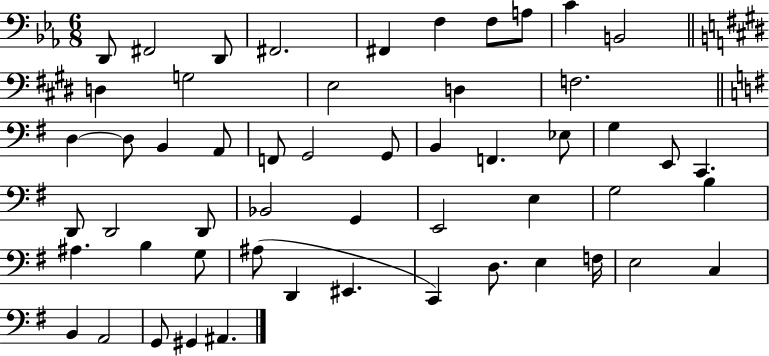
{
  \clef bass
  \numericTimeSignature
  \time 6/8
  \key ees \major
  d,8 fis,2 d,8 | fis,2. | fis,4 f4 f8 a8 | c'4 b,2 | \break \bar "||" \break \key e \major d4 g2 | e2 d4 | f2. | \bar "||" \break \key g \major d4~ d8 b,4 a,8 | f,8 g,2 g,8 | b,4 f,4. ees8 | g4 e,8 c,4. | \break d,8 d,2 d,8 | bes,2 g,4 | e,2 e4 | g2 b4 | \break ais4. b4 g8 | ais8( d,4 eis,4. | c,4) d8. e4 f16 | e2 c4 | \break b,4 a,2 | g,8 gis,4 ais,4. | \bar "|."
}